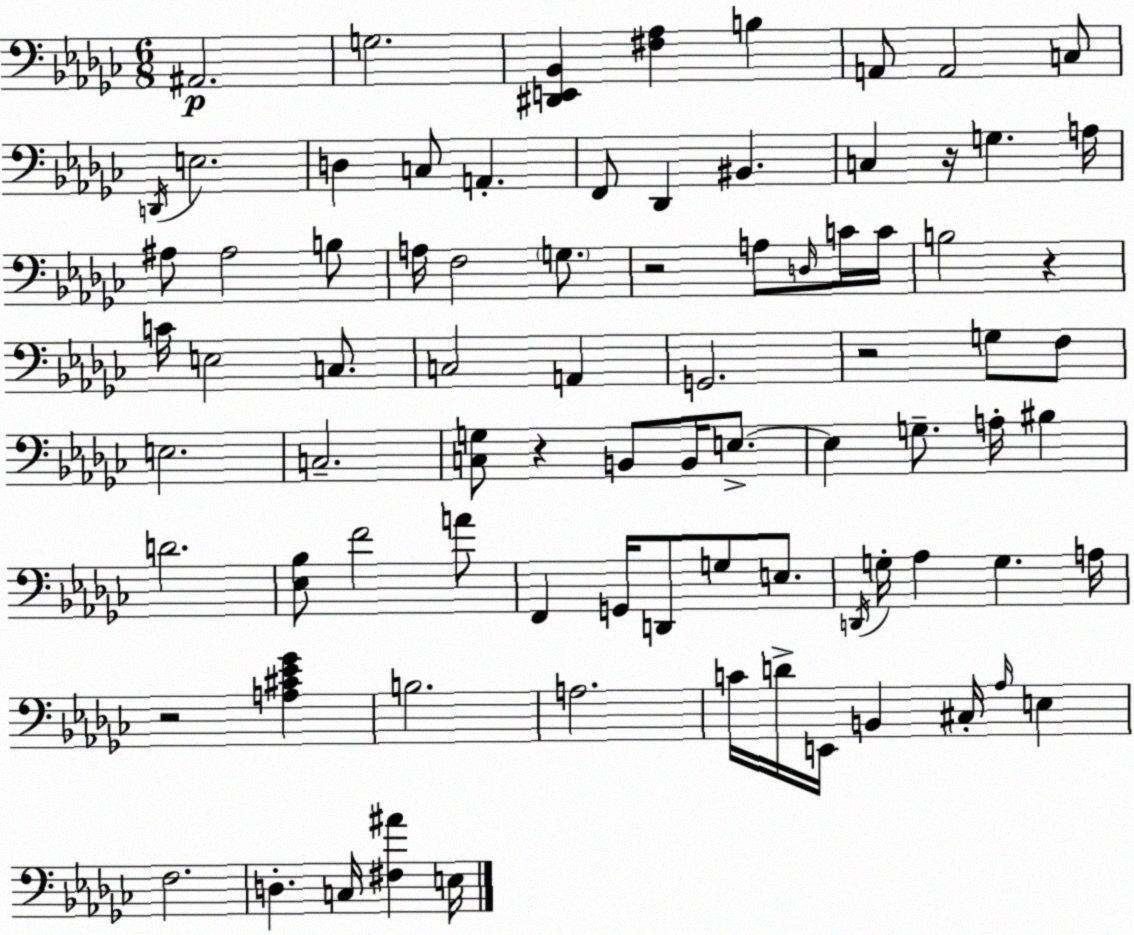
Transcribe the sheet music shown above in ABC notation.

X:1
T:
M:6/8
L:1/8
K:Ebm clef=bass
!p!^A,,6 | =G,6 | [^D,,=E,,B,,]2 [^F,A,]2 =B,2 | =A,, =A,,4 =C, |
{/=D,,/2} =E,6 | =D,2 =C, .=A,,3 | F,, D,,2 ^B,,3 | =C,2 z/2 =G,3 =A,/2 |
^A, ^A,4 =B, | =A,/2 F,4 =G,3/2 | z4 =A, {=D,/2} =C/2 =C/2 | =B,4 z2 |
=C/2 =E,4 =C,3/2 | =C,4 =A,,2 | =G,,6 | z4 =G, F, |
=E,6 | !tenuto!=C,6 | [=C,=G,] z2 =B,, =B,,/2 !accent!=E,3/2- | =E,2 !tenuto!=G,3/2 .=A,/2 ^B,2 |
=D6 | [E,B,] F4 =A | F,,2 =G,,/2 =D,, =G, =E,3/2 | {/=D,,/2} .=G,/2 A,2 =G,3 =A,/2 |
z4 [=A,^CEG]2 | =B,6 | =A,6 | =C/2 !accent!=D/2 =E,,/2 =B,,2 .^C,/2 {A,/2} =E,2 |
F,6 | .=D,3 =C,/2 [^F,^A]2 =E,/2 |]